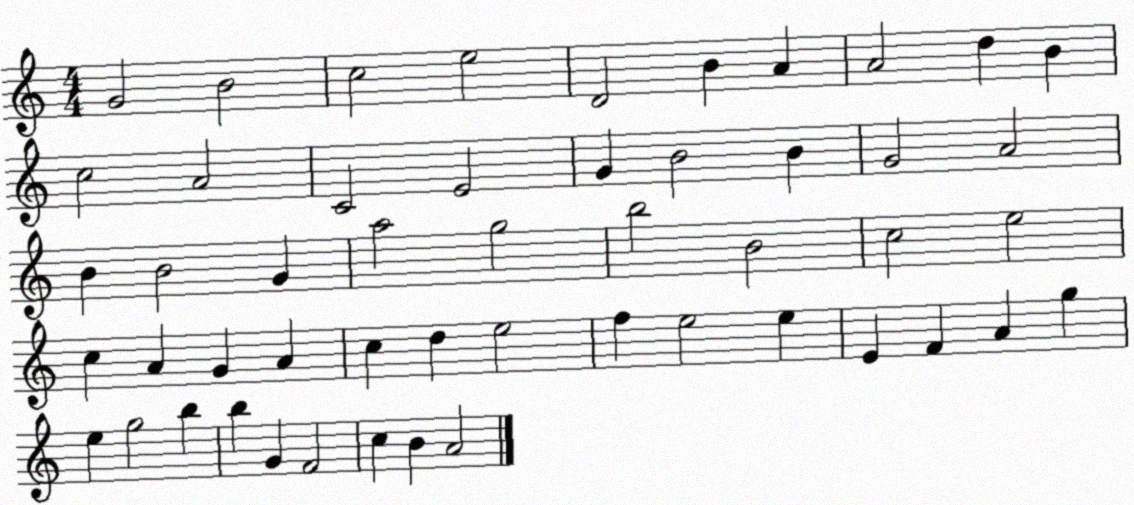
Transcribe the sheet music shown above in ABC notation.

X:1
T:
M:4/4
L:1/8
K:C
G4 B4 | c4 e4 | D4 B2 A2 | A4 d2 B2 |
c4 A4 | C4 E4 | G2 B4 B2 | G4 A4 |
B2 B4 G2 | a4 g4 | b4 B4 | c4 e4 |
c2 A2 G2 A2 | c2 d2 e4 | f2 e4 e2 | E2 F2 A2 g2 |
e2 g4 b2 | b2 G2 F4 | c2 B2 A4 |]